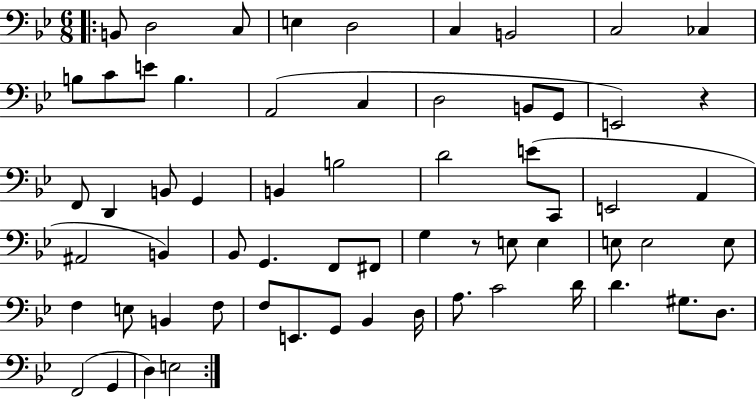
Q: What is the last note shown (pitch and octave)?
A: E3